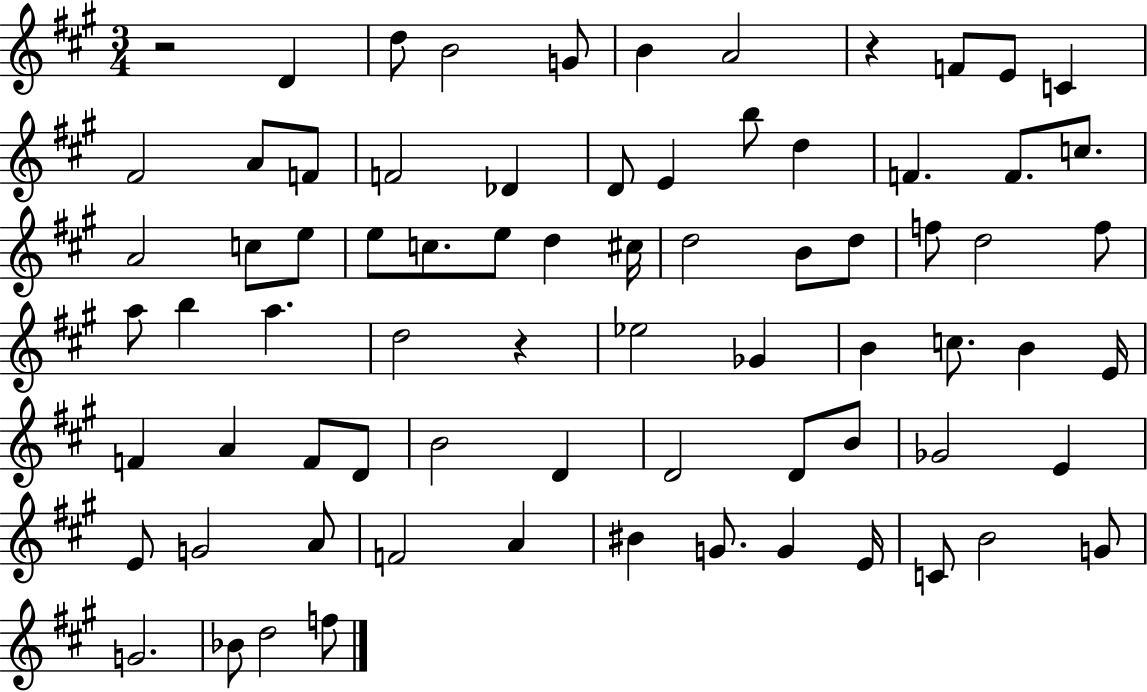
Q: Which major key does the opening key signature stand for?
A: A major